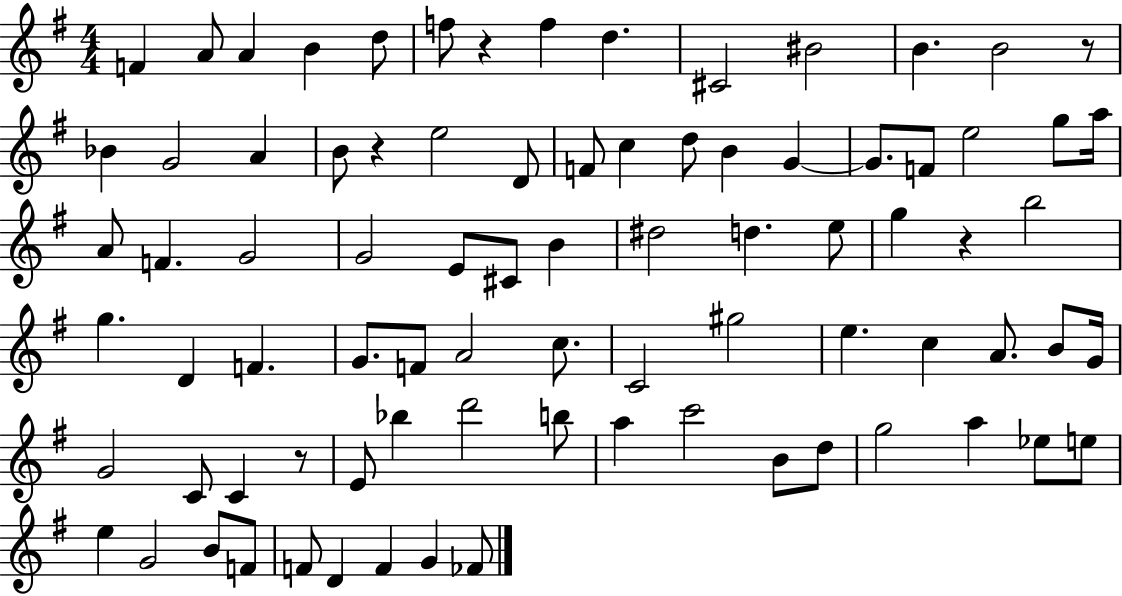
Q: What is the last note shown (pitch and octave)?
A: Fb4